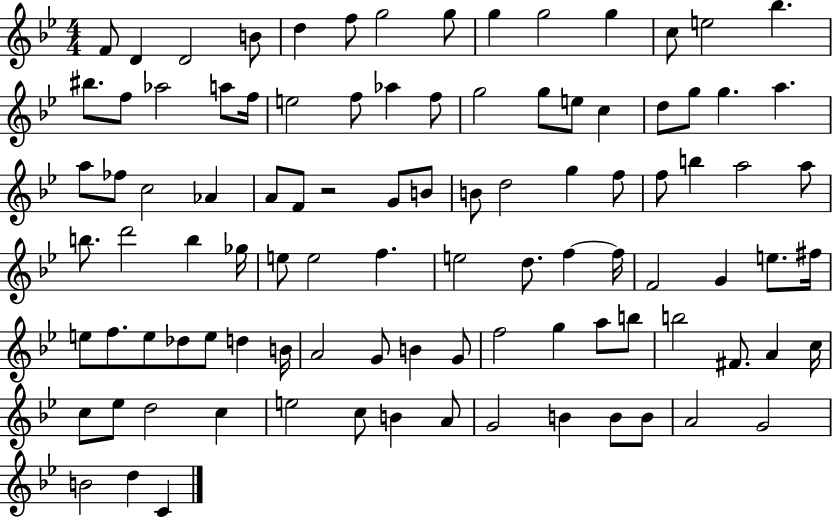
X:1
T:
M:4/4
L:1/8
K:Bb
F D2 D4 =B | d2 f g4 g | g2 g4 g2 | c =e4 b3 |
^b3/2 f _a4 =a f/2 | =e4 f _a2 f | g4 g =e c2 | d g g3 a3 |
a _f c4 _A2 | A F z4 G =B | =B d4 g2 f | f =b2 a4 a |
=b3/2 d'4 =b2 _g/2 | =e =e4 f3 | =e4 d3/2 f2- f/2 | F4 G2 =e3/2 ^f/2 |
=e f3/2 =e _d =e =d2 =B/2 | A4 G =B2 G | f4 g2 a =b | =b4 ^F3/2 A2 c/2 |
c e d4 c2 | =e4 c =B2 A | G4 =B2 =B =B | A4 G4 |
=B4 d2 C2 |]